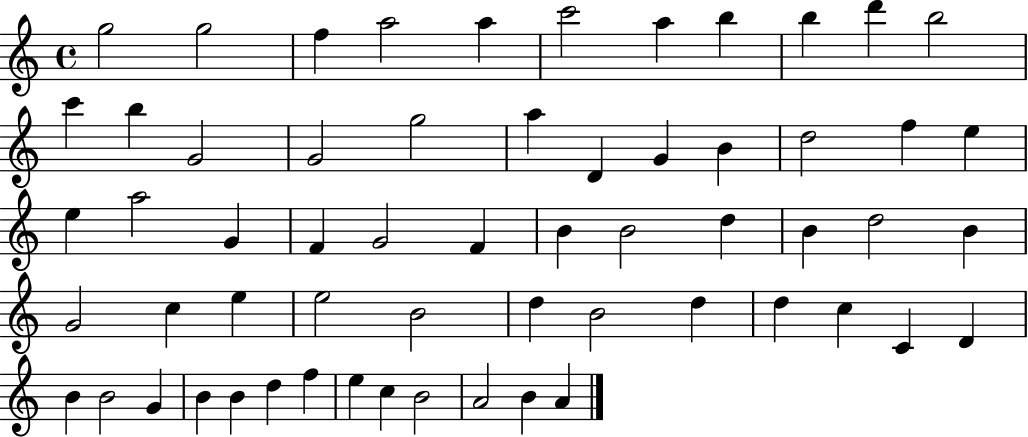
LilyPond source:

{
  \clef treble
  \time 4/4
  \defaultTimeSignature
  \key c \major
  g''2 g''2 | f''4 a''2 a''4 | c'''2 a''4 b''4 | b''4 d'''4 b''2 | \break c'''4 b''4 g'2 | g'2 g''2 | a''4 d'4 g'4 b'4 | d''2 f''4 e''4 | \break e''4 a''2 g'4 | f'4 g'2 f'4 | b'4 b'2 d''4 | b'4 d''2 b'4 | \break g'2 c''4 e''4 | e''2 b'2 | d''4 b'2 d''4 | d''4 c''4 c'4 d'4 | \break b'4 b'2 g'4 | b'4 b'4 d''4 f''4 | e''4 c''4 b'2 | a'2 b'4 a'4 | \break \bar "|."
}